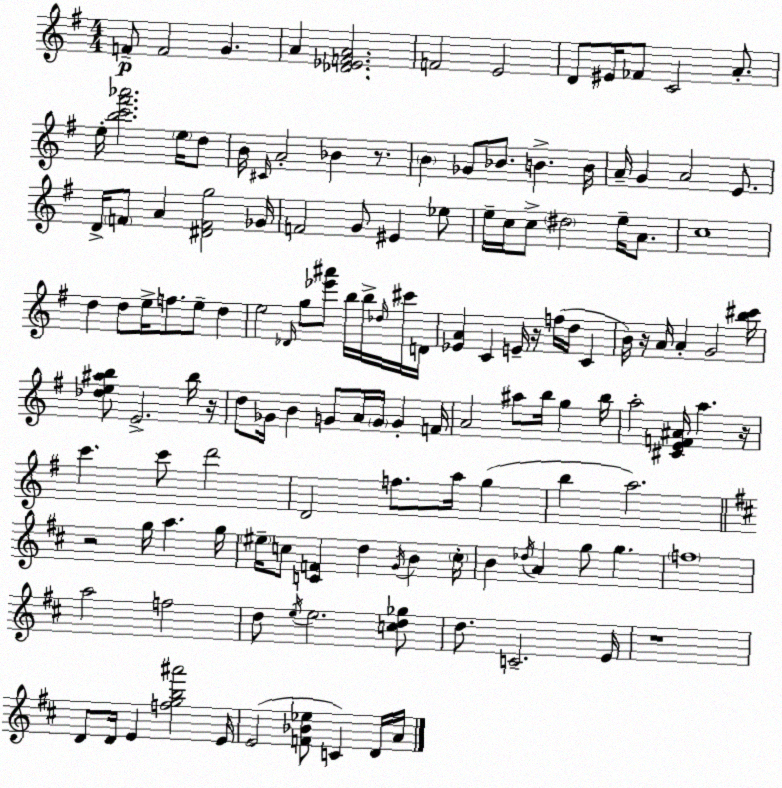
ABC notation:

X:1
T:
M:4/4
L:1/8
K:G
!p!!tenuto!=F =F4 G3 | A2 [_D_E=FA]6 | =F4 E4 | D ^E/2 _F C4 .A3/2 |
.e/2 [bc'f'_a']6 e/2 d | B/2 {^C/2} .A4 _B2 z3/2 | B2 _G _B3/2 !accent!=B3 =B/2 | !tenuto!A/2 G2 A4 E3/2 |
!accent!D/2 =F A2 [^D=Fg]4 _G/2 | =F4 G ^E2 _e | !tenuto!e/2 c/2 !accent!c ^d4 !tenuto!e/2 A3/2 | c8 |
d2 d !accent!e/2 =f3/2 !tenuto!e d2 | e4 {_D/2} g [_e'^a'] b/2 !accent!b/2 {_d/2} ^c'/2 =D/2 | [_EA]2 C2 !tenuto!=E/2 z/2 (=f/2 d/2 C2 | B/2) z/2 A/2 .A2 G4 [b^c']/2 |
[_de^ab] !accent!E6 b/2 z/2 | d _G/2 B2 =G A/2 =G/2 .=G2 =F/2 | A4 ^a b/2 g2 b/2 | .a4 [^CE=F^A]/2 =a3 z/2 |
c'3 c' d'4 | D4 =f3/2 a/2 (g2 | b2 a6) ||
K:Bm
z4 g/2 a3 g/2 | !tenuto!^e/2 =c [=C=F]2 d2 {/G/2} B2 .=c/2 | B2 {/_d/2} A2 g g3 | =f8 |
a4 =f4 | d {/e/2} e6 [=cd_g] | d3/2 !tenuto!=C6 E/2 | z8 |
D D/2 E2 [=fgb^a']4 E/2 | (E4 [=F_B_e] =C2) D/2 A/2 |]